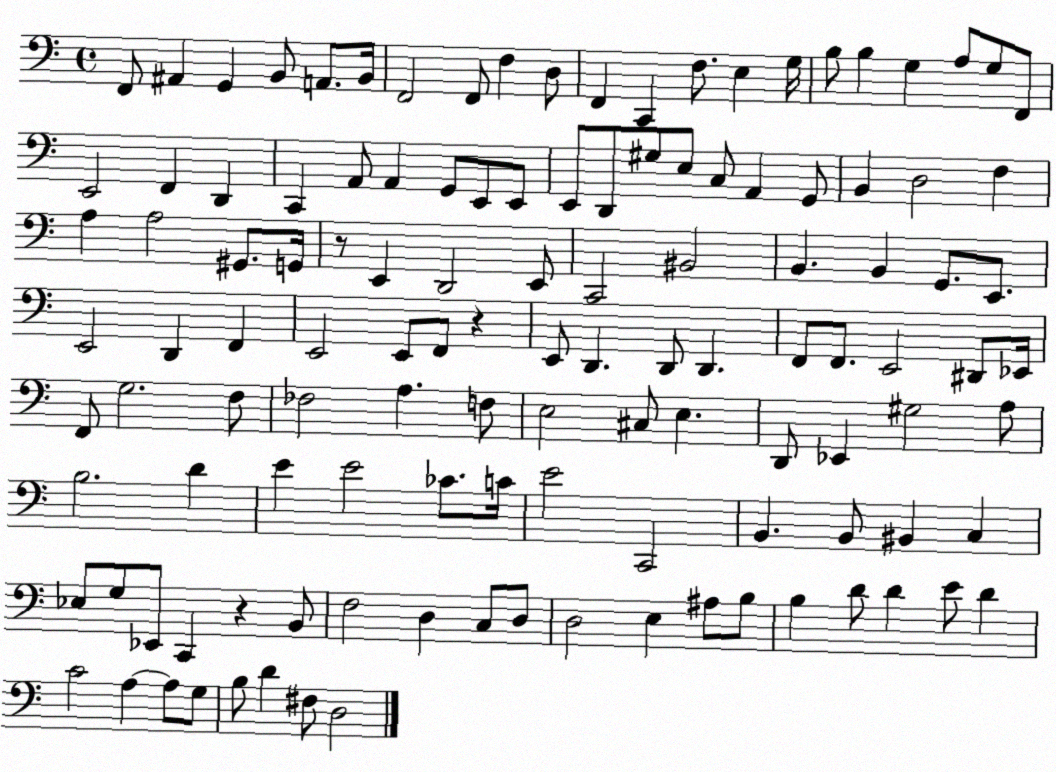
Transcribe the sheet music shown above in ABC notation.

X:1
T:
M:C
L:1/8
K:C clef=bass
F,, ^A,,2 G,,2 B,, =A,,3/2 B,,/2 | F,,4 F,, F,2 D, | F,,2 C,,2 F,3/2 E,2 G,/2 | B, B,2 G,2 A, G, F,, |
E,,4 F,,2 D,,2 | C,,2 A,, A,,2 G,, E,, E,, | E,, D,, ^G, E, C, A,,2 =G,, | B,,2 D,4 F,2 |
A,2 A,4 ^G,,3/2 =G,,/2 | z E,,2 D,,4 E,, | C,,4 ^B,,4 | B,,3 B,,2 G,,3/2 E,,3/2 |
E,,4 D,,2 F,,2 | E,,4 E,, F,, z2 | E,, D,,3 D,, D,,3 | F,, F,,3/2 E,,4 ^D,, _E,,/2 |
F,, G,6 F, | _F,4 A,3 =F, | E,4 ^C, E,3 | D,, _E,,2 ^G,4 A, |
B,6 D2 | E2 E4 _C3/2 =C/2 | E4 C,,4 | B,,3 B,, ^B,,2 C,2 |
_E, G, _E,, C,,2 z2 B,, | F,4 D,2 C, D, | D,4 E,2 ^A, B, | B,2 D D2 E D2 |
C4 A,2- A, G, | B, D2 ^F, D,4 |]